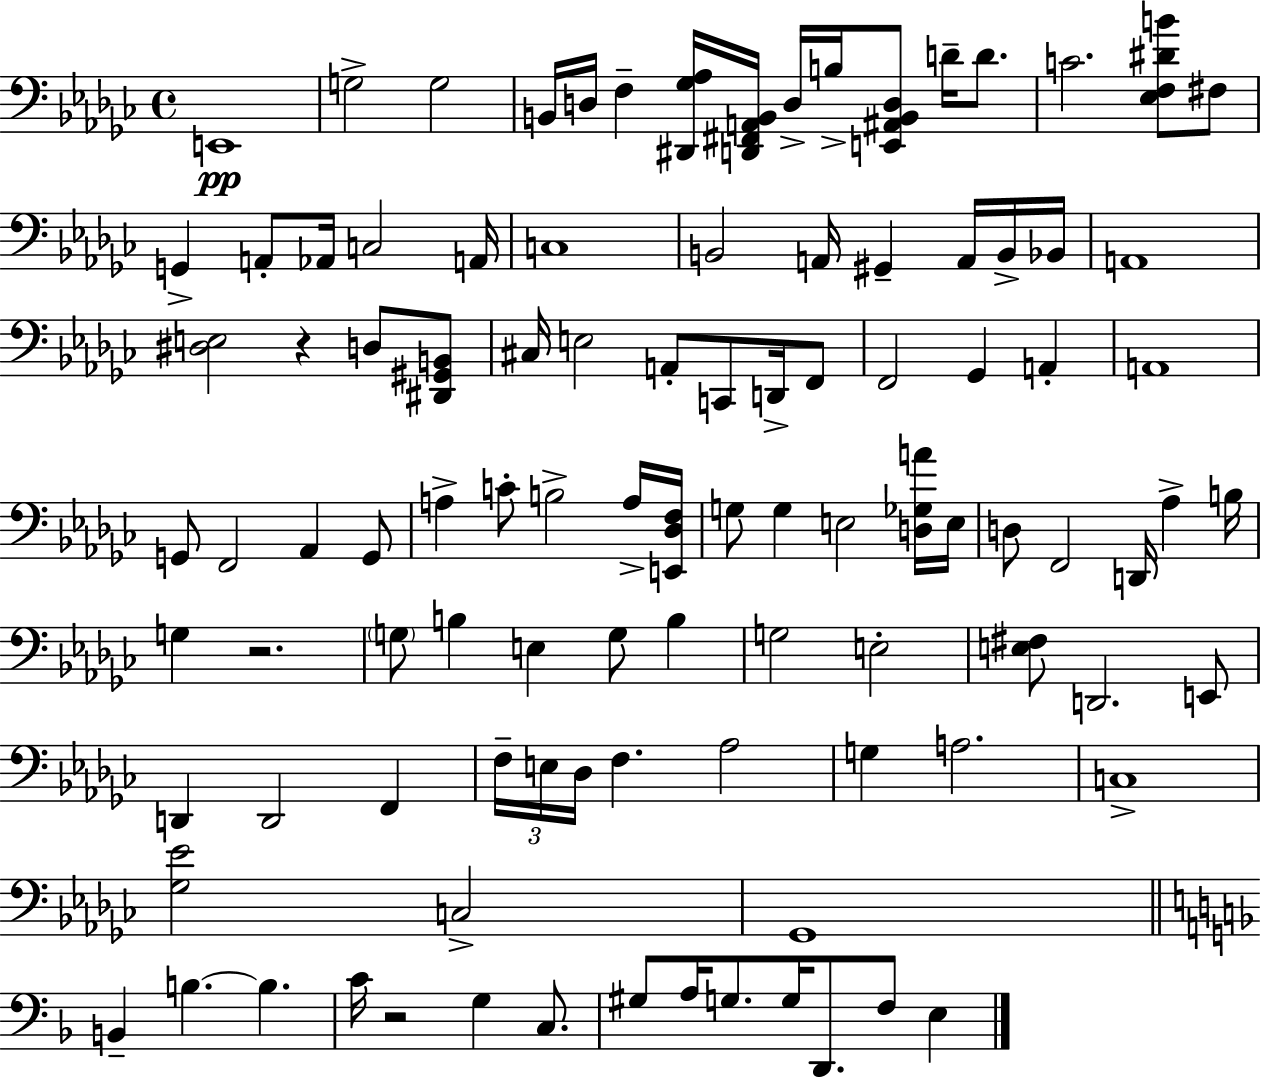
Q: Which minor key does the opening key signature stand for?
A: Eb minor